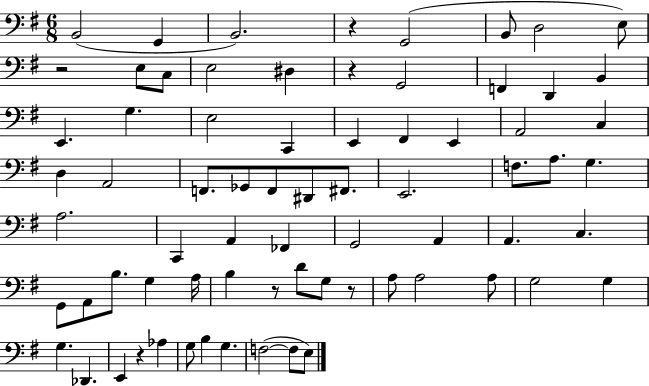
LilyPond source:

{
  \clef bass
  \numericTimeSignature
  \time 6/8
  \key g \major
  b,2( g,4 | b,2.) | r4 g,2( | b,8 d2 e8) | \break r2 e8 c8 | e2 dis4 | r4 g,2 | f,4 d,4 b,4 | \break e,4. g4. | e2 c,4 | e,4 fis,4 e,4 | a,2 c4 | \break d4 a,2 | f,8. ges,8 f,8 dis,8 fis,8. | e,2. | f8. a8. g4. | \break a2. | c,4 a,4 fes,4 | g,2 a,4 | a,4. c4. | \break g,8 a,8 b8. g4 a16 | b4 r8 d'8 g8 r8 | a8 a2 a8 | g2 g4 | \break g4. des,4. | e,4 r4 aes4 | g8 b4 g4. | f2~( f8 e8) | \break \bar "|."
}